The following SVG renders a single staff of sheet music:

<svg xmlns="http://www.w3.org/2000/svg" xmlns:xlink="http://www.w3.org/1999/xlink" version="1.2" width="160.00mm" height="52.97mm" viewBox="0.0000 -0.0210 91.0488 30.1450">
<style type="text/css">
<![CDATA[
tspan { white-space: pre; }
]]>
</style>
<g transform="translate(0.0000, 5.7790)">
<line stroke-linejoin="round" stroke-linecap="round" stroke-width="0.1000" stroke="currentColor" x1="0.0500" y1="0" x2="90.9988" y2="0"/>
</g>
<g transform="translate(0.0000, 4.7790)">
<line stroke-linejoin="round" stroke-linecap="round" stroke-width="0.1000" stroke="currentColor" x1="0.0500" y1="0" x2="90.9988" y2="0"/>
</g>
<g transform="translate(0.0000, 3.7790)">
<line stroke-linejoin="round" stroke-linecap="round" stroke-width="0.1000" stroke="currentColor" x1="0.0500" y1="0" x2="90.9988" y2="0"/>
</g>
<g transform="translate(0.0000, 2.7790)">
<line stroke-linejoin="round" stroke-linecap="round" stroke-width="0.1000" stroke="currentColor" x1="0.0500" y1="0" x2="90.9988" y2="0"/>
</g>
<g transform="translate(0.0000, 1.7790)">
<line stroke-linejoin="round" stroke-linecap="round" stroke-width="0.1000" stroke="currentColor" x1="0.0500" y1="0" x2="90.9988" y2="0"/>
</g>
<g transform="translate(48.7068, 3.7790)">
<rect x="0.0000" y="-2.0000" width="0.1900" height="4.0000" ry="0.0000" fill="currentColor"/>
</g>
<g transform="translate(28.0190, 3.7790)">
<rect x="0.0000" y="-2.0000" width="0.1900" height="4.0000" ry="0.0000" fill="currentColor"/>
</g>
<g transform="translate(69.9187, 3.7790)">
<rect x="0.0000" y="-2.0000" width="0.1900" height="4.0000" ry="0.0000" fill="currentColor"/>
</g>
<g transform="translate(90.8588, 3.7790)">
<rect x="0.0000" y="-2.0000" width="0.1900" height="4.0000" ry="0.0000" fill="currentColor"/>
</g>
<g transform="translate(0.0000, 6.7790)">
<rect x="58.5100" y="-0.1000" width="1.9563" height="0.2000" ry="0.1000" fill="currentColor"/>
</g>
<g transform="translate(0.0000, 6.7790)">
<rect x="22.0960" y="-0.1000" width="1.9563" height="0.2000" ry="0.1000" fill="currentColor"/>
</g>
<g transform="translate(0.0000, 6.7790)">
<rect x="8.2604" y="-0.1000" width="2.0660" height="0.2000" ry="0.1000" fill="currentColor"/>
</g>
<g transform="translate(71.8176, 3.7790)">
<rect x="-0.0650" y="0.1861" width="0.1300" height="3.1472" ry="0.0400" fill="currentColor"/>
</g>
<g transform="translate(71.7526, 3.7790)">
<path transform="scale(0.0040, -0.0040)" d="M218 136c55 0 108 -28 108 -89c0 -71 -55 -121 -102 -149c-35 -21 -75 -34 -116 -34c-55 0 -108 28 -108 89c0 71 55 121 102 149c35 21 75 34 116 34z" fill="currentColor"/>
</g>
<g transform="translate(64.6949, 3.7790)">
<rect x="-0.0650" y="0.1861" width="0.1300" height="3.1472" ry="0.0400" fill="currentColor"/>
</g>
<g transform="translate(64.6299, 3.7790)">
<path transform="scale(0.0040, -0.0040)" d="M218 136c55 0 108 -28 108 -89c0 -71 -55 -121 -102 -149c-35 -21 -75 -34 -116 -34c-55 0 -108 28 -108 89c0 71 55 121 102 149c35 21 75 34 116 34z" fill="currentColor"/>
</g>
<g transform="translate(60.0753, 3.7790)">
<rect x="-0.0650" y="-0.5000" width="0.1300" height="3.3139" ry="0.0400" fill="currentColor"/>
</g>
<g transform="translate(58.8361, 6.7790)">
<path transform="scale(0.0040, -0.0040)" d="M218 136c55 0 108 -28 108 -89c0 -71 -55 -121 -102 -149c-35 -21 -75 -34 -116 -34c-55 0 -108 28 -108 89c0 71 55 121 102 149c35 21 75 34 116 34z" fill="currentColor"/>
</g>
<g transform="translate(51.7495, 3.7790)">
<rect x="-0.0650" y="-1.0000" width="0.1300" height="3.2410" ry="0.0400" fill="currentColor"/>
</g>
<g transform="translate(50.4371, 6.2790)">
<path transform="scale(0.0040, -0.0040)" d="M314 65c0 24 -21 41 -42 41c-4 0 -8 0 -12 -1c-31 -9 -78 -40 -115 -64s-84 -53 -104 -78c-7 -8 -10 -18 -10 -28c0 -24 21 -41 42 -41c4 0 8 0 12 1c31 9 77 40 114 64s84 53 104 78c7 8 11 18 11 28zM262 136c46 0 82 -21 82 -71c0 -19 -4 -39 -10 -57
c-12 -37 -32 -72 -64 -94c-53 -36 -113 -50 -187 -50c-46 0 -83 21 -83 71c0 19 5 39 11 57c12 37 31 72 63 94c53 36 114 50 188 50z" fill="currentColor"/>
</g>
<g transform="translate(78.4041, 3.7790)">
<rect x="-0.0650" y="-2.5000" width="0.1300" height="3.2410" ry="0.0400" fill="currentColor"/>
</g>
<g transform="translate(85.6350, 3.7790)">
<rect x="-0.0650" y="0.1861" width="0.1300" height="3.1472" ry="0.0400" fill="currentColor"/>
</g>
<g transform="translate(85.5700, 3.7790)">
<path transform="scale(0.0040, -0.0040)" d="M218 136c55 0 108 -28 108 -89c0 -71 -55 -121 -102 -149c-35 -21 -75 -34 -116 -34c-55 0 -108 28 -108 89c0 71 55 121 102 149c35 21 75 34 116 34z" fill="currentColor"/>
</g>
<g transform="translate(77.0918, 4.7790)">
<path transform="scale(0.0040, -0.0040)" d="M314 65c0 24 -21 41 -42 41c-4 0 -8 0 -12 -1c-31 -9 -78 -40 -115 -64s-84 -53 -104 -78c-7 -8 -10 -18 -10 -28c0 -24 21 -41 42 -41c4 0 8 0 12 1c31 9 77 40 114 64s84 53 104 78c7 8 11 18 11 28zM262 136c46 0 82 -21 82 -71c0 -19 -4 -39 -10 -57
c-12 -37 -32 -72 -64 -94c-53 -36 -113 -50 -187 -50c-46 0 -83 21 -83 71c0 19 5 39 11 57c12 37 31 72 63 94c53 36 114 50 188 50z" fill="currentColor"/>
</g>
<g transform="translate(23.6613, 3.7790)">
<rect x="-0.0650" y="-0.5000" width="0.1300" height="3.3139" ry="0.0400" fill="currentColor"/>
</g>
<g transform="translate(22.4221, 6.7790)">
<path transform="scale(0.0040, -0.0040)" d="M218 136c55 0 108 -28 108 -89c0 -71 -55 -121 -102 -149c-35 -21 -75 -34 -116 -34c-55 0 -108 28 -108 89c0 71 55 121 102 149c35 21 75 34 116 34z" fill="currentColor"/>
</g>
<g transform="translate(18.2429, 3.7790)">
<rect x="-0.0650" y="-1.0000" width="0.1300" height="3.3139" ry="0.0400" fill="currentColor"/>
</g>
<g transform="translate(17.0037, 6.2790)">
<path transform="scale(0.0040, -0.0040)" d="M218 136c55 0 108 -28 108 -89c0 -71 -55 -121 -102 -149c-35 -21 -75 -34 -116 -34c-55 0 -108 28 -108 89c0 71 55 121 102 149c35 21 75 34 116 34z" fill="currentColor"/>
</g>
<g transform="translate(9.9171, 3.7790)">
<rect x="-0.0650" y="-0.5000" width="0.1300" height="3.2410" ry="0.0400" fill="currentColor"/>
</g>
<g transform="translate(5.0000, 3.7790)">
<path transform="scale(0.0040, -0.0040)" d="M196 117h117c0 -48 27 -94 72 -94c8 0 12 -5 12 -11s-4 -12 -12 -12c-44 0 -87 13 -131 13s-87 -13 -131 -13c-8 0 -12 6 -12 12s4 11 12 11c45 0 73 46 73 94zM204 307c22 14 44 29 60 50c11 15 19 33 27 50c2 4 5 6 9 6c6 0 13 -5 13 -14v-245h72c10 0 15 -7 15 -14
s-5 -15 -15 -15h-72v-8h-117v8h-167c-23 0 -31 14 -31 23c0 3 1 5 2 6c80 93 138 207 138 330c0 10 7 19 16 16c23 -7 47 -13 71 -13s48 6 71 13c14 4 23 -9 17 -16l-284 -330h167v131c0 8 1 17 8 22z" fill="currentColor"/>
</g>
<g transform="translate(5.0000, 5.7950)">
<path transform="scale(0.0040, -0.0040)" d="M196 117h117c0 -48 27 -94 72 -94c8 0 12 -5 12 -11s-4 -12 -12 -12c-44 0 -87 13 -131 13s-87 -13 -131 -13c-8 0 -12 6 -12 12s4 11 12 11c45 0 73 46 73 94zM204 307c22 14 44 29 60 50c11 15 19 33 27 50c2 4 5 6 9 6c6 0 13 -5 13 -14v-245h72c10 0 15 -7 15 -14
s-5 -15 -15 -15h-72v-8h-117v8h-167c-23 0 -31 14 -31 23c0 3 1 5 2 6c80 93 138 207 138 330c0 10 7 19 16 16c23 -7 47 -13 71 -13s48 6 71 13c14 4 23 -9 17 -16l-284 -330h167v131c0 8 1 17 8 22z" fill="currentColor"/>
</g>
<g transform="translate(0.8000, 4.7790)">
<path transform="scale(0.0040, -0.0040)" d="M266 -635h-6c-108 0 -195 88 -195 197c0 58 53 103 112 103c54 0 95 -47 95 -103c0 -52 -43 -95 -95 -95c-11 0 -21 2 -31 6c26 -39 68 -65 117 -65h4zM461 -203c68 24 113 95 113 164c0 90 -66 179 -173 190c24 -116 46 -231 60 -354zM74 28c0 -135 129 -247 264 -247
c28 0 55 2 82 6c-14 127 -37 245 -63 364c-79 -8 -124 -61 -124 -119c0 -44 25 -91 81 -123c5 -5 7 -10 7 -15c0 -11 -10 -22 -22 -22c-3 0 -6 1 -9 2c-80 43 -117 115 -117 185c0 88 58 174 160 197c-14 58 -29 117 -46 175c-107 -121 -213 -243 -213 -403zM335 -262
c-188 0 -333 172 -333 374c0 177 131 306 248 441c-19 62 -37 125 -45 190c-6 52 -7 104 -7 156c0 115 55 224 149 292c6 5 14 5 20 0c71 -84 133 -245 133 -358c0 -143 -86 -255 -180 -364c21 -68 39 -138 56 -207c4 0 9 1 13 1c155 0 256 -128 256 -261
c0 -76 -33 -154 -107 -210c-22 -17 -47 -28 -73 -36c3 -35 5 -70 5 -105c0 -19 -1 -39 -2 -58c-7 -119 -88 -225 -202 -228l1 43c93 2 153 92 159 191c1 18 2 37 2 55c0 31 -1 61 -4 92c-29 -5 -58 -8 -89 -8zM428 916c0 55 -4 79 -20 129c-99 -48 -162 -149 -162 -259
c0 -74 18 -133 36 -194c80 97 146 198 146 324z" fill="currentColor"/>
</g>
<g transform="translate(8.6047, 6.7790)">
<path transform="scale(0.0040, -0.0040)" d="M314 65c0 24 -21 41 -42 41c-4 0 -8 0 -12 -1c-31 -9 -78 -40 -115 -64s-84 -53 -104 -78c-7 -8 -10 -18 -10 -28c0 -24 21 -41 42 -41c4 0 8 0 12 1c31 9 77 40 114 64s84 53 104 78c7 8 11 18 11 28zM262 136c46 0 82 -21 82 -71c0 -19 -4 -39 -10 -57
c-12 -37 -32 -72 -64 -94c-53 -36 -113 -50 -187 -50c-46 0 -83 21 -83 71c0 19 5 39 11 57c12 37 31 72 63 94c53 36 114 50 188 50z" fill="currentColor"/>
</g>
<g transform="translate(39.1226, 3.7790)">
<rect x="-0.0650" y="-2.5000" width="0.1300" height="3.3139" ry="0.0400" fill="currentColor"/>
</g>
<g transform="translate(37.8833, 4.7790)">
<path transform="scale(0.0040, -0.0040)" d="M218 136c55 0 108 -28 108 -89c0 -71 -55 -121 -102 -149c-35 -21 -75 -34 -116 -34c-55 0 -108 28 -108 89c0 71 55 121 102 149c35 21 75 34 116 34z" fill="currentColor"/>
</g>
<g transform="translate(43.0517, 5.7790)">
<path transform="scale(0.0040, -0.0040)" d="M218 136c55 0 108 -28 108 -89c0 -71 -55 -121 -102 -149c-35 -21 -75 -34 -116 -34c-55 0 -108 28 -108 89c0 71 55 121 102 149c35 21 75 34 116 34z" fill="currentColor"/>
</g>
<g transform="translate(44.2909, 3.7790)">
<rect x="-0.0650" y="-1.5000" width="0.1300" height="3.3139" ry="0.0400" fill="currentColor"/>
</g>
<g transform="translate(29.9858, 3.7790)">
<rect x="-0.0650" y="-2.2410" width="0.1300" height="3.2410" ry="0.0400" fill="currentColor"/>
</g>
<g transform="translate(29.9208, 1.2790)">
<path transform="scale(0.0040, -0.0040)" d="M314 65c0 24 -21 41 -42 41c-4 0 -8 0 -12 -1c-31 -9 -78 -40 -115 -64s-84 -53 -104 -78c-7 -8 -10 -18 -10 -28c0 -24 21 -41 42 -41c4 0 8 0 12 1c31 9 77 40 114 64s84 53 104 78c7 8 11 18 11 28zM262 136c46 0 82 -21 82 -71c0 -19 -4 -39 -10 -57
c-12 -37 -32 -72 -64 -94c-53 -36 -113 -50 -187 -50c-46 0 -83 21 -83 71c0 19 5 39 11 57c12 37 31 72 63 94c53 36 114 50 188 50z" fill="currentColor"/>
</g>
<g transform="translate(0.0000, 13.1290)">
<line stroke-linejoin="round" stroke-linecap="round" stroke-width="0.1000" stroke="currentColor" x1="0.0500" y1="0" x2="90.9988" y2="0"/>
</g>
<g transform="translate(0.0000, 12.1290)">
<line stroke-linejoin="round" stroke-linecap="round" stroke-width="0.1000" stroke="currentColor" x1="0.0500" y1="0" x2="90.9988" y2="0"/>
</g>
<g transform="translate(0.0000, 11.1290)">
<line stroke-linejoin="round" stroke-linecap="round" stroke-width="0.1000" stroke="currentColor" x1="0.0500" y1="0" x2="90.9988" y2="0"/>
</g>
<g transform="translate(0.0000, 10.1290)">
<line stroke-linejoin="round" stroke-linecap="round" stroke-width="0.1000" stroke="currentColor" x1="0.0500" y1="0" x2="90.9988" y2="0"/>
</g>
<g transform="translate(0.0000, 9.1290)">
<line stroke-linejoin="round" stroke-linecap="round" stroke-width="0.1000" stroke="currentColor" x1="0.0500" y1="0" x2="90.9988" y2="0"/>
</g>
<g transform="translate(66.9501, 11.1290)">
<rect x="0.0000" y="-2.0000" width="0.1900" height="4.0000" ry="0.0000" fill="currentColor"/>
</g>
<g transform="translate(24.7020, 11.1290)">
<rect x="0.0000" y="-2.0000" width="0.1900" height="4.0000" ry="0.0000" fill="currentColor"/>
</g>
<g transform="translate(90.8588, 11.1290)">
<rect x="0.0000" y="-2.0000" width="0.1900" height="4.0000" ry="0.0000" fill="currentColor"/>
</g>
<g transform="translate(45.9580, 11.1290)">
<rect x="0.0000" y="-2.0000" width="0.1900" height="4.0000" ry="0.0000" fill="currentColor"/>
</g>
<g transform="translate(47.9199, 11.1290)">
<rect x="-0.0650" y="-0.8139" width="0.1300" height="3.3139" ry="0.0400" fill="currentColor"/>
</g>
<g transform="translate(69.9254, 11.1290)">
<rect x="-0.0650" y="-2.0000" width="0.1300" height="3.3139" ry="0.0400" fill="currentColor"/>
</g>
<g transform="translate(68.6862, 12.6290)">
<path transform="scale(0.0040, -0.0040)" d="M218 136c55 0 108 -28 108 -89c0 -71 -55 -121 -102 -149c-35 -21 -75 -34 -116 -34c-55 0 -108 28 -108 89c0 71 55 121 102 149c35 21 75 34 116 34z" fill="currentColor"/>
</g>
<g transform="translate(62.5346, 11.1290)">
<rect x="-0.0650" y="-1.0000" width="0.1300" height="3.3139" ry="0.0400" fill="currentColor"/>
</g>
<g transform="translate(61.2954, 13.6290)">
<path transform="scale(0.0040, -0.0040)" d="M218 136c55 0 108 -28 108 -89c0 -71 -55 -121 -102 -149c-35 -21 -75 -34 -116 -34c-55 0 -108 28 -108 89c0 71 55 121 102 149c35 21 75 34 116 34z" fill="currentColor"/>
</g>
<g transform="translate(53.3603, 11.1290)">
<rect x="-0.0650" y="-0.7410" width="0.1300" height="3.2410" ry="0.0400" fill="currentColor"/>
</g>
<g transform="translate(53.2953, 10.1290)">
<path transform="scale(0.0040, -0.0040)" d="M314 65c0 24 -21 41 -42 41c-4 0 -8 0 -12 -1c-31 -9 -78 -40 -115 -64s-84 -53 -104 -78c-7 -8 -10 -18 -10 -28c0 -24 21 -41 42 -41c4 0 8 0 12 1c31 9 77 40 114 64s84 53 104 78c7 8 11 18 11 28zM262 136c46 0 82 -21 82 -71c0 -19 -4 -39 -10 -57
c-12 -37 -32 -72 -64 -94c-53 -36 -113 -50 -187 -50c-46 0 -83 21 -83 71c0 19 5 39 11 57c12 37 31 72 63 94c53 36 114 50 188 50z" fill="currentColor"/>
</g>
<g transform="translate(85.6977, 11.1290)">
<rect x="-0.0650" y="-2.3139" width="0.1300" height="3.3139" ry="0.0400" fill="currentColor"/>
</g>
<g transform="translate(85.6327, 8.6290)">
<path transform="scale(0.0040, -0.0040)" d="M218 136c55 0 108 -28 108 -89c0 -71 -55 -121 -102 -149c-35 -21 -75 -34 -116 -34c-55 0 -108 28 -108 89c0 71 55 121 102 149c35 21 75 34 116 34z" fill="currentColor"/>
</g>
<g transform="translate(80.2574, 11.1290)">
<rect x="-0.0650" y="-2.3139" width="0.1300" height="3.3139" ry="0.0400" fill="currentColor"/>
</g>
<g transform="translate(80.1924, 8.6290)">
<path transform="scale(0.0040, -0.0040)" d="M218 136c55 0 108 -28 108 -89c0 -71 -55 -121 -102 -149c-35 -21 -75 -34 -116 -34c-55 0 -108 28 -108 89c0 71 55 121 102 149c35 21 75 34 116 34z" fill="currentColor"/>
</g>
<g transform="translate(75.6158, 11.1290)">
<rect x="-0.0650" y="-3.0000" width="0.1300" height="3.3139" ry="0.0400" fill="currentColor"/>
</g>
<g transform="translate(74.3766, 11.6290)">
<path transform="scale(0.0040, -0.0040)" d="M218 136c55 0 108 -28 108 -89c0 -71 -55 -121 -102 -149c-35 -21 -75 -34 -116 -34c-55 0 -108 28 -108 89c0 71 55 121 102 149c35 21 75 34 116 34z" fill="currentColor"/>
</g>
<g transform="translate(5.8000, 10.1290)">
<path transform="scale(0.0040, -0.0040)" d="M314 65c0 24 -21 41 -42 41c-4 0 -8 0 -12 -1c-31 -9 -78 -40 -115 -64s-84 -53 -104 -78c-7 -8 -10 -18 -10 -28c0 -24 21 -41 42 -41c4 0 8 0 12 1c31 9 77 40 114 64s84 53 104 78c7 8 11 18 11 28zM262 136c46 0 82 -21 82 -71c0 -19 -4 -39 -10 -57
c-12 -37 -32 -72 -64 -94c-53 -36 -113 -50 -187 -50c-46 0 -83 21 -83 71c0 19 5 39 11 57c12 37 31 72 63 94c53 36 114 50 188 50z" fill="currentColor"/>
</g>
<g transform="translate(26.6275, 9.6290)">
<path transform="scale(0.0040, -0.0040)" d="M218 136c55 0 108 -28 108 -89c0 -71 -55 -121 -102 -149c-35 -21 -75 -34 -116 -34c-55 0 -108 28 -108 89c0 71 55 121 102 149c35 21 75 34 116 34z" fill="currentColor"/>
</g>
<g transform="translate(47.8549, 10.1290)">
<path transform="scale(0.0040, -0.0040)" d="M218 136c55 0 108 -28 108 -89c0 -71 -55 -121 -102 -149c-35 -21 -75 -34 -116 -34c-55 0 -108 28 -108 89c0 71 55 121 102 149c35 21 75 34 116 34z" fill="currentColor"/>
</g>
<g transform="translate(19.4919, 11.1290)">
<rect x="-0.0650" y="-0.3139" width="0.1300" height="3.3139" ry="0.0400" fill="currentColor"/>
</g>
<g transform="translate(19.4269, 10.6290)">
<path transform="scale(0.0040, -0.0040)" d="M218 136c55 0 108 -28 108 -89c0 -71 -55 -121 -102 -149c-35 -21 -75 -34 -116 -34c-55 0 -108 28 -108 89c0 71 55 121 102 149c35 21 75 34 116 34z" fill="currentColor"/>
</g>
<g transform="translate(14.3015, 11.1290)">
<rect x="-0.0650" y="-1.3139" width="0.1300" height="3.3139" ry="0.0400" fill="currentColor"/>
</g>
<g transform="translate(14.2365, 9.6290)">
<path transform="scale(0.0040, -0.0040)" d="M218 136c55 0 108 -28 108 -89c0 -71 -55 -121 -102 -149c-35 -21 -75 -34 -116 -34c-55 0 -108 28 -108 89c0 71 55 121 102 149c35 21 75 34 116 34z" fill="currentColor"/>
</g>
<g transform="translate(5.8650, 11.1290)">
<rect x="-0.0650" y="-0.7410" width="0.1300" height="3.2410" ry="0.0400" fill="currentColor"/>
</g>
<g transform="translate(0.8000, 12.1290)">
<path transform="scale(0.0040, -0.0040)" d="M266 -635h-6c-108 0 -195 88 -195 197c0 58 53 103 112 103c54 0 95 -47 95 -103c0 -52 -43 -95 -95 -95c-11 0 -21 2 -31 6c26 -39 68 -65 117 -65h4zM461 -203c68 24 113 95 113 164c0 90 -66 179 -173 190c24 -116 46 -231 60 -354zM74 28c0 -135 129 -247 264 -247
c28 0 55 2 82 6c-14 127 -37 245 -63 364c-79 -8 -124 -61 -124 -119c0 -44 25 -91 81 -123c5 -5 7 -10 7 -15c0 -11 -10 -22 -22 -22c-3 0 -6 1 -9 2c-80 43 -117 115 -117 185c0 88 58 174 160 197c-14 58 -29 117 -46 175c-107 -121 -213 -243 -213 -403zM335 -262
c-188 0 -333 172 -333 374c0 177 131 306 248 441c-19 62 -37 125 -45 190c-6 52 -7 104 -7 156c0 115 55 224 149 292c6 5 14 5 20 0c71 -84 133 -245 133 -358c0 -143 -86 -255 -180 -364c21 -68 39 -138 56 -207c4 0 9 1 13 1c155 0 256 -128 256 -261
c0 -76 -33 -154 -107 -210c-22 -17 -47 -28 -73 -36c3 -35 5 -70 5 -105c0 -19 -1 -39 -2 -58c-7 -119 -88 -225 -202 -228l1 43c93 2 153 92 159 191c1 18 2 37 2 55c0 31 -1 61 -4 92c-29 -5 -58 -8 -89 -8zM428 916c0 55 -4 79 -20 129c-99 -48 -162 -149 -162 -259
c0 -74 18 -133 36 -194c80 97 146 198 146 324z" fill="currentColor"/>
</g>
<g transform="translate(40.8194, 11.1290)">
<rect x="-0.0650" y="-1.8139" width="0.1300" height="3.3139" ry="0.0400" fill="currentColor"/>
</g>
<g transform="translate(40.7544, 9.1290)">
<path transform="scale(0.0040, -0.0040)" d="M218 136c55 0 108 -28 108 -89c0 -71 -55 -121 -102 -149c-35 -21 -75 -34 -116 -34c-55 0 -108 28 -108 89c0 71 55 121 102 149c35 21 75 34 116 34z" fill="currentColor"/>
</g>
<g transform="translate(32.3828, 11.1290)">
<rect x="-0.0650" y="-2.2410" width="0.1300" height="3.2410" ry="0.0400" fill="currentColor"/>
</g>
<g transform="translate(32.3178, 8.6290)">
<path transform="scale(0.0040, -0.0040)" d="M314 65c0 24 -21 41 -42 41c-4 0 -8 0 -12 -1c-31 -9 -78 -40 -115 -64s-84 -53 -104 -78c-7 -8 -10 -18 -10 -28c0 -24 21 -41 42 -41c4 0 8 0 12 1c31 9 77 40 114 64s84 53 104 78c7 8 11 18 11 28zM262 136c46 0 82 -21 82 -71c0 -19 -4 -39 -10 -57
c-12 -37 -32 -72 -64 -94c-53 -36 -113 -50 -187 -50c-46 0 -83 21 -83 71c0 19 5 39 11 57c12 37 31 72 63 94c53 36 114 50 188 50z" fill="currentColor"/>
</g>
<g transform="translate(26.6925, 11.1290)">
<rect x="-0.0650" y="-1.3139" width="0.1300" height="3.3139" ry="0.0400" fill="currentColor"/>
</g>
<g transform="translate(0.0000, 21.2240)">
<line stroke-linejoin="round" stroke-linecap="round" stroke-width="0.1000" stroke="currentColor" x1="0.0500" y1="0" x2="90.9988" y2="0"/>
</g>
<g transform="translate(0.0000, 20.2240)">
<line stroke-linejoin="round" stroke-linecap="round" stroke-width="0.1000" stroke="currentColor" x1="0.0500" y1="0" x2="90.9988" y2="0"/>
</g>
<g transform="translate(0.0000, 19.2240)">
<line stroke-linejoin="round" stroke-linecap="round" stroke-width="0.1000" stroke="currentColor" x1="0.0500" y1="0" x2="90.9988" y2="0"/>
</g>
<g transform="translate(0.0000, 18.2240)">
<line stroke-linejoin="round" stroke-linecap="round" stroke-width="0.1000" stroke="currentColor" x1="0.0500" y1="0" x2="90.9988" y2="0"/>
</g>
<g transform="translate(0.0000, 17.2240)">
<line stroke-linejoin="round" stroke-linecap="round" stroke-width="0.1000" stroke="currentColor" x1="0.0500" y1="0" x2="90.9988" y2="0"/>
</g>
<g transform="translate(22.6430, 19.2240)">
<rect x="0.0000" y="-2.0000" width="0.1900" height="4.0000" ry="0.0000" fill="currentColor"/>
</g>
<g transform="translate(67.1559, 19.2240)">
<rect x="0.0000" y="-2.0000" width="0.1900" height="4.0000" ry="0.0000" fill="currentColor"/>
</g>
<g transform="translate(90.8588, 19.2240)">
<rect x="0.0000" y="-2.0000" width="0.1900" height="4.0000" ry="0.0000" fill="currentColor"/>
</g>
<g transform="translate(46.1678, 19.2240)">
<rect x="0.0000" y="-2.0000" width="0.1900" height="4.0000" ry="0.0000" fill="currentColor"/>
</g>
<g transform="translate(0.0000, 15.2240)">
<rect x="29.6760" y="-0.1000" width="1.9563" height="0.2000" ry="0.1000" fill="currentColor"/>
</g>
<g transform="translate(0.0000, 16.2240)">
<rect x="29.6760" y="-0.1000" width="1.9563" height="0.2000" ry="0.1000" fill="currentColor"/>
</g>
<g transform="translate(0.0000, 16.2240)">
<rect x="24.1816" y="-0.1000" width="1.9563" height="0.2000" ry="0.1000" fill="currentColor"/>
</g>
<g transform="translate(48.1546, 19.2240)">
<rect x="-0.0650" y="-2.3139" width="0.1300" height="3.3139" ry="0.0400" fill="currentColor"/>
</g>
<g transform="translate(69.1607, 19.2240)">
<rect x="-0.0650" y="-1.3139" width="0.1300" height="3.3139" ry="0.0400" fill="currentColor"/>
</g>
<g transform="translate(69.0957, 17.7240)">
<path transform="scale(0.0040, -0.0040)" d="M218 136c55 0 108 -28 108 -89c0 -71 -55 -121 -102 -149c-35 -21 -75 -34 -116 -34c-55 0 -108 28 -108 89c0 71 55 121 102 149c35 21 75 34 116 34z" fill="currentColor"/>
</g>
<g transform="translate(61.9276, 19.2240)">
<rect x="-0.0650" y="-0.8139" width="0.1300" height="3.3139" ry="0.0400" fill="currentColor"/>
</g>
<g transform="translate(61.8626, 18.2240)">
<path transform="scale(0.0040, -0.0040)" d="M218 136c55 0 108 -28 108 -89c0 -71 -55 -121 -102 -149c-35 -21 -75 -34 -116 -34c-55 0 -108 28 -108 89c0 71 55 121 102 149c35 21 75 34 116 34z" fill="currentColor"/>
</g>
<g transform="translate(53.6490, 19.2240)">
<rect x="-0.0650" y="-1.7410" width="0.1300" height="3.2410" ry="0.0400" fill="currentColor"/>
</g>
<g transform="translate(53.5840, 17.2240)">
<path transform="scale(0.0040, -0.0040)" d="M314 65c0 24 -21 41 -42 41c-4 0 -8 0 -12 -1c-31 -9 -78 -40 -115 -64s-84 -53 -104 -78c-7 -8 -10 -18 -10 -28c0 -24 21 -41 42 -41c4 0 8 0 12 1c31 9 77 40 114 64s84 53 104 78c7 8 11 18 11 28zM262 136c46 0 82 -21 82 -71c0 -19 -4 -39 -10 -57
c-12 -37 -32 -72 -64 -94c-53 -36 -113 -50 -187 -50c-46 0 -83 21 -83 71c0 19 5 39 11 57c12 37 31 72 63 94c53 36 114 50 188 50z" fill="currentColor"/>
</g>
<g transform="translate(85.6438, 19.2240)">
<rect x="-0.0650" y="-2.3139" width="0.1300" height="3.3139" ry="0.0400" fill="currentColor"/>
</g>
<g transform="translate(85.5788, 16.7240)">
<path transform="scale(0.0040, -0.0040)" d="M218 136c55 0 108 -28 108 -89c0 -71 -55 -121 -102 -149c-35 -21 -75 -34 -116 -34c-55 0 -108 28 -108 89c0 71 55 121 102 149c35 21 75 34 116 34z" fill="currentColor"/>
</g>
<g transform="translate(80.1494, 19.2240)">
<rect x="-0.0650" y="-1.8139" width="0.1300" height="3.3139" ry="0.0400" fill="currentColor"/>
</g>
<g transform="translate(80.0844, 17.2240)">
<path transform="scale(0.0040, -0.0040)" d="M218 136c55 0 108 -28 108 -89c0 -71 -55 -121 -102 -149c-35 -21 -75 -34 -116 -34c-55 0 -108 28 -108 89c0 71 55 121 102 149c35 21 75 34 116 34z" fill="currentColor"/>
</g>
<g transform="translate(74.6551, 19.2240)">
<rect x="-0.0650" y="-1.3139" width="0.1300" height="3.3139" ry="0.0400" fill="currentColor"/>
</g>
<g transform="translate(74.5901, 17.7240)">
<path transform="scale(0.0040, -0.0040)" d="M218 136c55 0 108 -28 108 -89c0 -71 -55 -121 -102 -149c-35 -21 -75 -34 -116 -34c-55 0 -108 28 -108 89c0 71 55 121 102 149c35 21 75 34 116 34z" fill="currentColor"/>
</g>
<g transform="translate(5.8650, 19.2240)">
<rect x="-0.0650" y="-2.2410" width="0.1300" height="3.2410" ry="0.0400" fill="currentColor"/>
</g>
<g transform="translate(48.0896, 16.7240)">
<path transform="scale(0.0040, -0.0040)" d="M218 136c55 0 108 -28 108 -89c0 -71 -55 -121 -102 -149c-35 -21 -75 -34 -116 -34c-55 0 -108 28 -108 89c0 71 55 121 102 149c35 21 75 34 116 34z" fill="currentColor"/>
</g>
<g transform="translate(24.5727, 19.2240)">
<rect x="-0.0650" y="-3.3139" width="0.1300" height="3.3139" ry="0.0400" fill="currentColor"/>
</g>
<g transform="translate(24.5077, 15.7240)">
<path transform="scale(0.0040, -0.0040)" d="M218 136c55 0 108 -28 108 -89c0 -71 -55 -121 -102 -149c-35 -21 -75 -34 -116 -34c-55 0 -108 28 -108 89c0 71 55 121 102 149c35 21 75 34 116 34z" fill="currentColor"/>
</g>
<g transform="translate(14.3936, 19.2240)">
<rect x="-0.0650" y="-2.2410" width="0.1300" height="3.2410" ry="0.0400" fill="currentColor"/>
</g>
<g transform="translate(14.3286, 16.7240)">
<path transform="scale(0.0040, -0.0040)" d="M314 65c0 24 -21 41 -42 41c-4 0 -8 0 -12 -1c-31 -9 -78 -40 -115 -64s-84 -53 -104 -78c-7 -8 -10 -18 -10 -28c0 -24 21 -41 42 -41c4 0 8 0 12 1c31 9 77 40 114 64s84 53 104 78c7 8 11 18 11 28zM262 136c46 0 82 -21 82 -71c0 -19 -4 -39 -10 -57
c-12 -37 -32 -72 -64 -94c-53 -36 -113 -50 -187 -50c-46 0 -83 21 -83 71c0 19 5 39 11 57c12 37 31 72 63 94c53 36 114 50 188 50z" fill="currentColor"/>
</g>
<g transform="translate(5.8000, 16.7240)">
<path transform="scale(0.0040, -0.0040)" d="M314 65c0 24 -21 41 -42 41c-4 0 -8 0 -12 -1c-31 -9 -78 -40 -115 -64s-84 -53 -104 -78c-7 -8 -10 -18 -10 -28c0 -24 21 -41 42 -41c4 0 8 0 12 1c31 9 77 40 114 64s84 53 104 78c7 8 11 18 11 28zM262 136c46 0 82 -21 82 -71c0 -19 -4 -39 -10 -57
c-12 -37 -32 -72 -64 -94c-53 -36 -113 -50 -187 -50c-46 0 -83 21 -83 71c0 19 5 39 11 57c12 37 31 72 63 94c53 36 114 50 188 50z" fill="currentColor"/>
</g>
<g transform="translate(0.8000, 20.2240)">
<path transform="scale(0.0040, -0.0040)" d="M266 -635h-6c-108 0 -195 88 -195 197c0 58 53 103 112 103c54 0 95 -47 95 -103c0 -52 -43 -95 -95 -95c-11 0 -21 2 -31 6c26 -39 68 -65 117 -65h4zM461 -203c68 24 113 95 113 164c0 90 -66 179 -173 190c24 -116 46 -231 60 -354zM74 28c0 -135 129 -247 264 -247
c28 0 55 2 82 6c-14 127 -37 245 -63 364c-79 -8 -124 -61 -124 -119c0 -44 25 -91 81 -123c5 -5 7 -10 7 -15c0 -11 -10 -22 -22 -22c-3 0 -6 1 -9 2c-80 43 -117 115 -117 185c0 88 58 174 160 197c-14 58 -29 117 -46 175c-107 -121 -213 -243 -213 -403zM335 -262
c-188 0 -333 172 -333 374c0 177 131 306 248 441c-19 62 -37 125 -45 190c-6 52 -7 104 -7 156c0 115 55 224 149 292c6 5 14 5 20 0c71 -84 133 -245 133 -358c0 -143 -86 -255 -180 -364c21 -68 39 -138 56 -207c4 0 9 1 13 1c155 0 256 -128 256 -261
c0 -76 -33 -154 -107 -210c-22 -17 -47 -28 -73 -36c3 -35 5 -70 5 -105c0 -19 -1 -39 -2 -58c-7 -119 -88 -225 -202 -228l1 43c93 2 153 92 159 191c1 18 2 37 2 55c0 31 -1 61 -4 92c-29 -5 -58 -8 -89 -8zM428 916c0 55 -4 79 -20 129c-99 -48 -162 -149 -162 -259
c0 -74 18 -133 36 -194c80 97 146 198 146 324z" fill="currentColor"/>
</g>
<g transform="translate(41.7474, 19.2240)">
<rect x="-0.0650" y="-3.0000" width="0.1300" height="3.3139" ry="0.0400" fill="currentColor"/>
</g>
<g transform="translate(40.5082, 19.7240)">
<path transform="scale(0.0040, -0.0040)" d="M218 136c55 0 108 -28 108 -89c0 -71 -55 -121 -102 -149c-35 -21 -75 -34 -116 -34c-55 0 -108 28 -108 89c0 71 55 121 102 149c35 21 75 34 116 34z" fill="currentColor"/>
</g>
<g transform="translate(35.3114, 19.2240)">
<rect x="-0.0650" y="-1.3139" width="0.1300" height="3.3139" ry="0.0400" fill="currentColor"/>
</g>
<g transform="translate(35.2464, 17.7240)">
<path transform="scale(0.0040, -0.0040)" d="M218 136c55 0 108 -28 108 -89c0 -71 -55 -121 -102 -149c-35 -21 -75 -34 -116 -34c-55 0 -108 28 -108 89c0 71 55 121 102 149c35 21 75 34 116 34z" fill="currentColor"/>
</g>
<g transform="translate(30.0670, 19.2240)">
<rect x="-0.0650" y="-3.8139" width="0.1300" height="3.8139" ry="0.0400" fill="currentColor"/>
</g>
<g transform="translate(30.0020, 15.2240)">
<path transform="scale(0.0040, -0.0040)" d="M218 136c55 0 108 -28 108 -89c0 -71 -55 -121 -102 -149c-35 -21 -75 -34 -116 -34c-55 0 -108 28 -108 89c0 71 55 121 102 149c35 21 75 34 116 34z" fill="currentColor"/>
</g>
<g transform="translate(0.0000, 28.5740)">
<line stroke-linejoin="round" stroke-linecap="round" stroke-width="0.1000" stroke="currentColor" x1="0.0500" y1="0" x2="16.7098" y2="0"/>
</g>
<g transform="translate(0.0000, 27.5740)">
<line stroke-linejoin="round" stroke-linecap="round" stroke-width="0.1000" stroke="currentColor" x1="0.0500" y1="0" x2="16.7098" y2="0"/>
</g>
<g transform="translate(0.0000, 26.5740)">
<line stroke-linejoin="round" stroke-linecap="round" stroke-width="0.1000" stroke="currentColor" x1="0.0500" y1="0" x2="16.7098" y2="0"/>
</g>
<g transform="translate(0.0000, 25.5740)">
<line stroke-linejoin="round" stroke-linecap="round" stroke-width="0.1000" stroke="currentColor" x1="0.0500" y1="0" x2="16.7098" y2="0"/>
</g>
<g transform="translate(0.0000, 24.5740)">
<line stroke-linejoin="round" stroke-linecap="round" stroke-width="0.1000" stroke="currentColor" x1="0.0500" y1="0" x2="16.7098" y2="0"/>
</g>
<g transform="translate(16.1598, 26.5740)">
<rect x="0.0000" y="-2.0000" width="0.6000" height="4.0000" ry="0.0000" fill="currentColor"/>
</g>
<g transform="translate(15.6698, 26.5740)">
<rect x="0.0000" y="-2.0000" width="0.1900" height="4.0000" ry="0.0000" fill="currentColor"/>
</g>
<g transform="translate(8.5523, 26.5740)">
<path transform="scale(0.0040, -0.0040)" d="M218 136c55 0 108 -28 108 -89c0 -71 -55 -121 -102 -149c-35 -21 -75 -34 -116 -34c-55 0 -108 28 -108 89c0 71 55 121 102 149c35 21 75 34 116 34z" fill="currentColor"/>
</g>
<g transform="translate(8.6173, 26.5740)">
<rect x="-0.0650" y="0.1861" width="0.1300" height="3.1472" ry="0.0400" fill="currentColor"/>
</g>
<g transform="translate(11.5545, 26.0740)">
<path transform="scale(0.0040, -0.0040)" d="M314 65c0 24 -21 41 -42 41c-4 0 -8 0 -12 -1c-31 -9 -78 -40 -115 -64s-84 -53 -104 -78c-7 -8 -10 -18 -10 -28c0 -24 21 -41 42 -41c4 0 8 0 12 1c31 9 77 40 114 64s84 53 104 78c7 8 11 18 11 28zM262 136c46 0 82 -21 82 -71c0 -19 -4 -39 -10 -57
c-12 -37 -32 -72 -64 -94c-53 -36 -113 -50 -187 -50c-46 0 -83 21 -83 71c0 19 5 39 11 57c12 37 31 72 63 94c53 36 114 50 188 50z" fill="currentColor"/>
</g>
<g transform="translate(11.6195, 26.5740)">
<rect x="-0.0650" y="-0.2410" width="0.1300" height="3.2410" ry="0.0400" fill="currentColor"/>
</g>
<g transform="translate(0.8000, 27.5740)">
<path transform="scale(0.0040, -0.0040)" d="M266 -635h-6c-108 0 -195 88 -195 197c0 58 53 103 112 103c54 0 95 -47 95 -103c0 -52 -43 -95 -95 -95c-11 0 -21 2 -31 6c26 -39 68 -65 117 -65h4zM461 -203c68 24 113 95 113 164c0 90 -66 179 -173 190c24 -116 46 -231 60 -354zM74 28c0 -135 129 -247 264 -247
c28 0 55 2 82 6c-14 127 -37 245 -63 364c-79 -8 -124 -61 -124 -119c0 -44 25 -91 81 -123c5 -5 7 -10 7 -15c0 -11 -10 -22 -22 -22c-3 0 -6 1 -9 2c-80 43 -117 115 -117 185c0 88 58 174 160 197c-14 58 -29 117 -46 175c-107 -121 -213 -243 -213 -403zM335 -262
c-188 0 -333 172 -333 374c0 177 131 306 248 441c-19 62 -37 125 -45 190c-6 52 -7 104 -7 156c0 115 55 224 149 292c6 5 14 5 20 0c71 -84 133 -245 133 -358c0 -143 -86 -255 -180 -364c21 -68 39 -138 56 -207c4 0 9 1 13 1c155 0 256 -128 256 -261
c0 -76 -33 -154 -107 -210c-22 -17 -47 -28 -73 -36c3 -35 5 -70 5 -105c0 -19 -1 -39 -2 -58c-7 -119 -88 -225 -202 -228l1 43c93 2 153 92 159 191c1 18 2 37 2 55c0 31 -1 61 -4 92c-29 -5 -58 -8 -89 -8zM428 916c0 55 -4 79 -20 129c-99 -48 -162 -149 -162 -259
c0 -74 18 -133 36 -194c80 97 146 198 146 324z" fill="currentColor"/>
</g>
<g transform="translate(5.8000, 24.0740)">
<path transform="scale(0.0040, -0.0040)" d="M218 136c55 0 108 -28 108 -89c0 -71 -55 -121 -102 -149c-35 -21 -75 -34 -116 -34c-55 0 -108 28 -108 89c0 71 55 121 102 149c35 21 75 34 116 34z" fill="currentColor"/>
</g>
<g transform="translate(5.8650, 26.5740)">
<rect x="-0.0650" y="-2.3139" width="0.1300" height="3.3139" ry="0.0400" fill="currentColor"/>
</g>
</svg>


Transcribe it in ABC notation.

X:1
T:
M:4/4
L:1/8
K:C
C4 D2 C2 | g4 G2 E2 | D4 C2 B2 | B2 G4 B2 |
d4 e2 c2 | e2 g4 f2 | d2 d4 D2 | F2 A2 g2 g2 |
g4 g4 | b2 c'2 e2 A2 | g2 f4 d2 | e2 e2 f2 g2 |
g2 B2 c4 |]